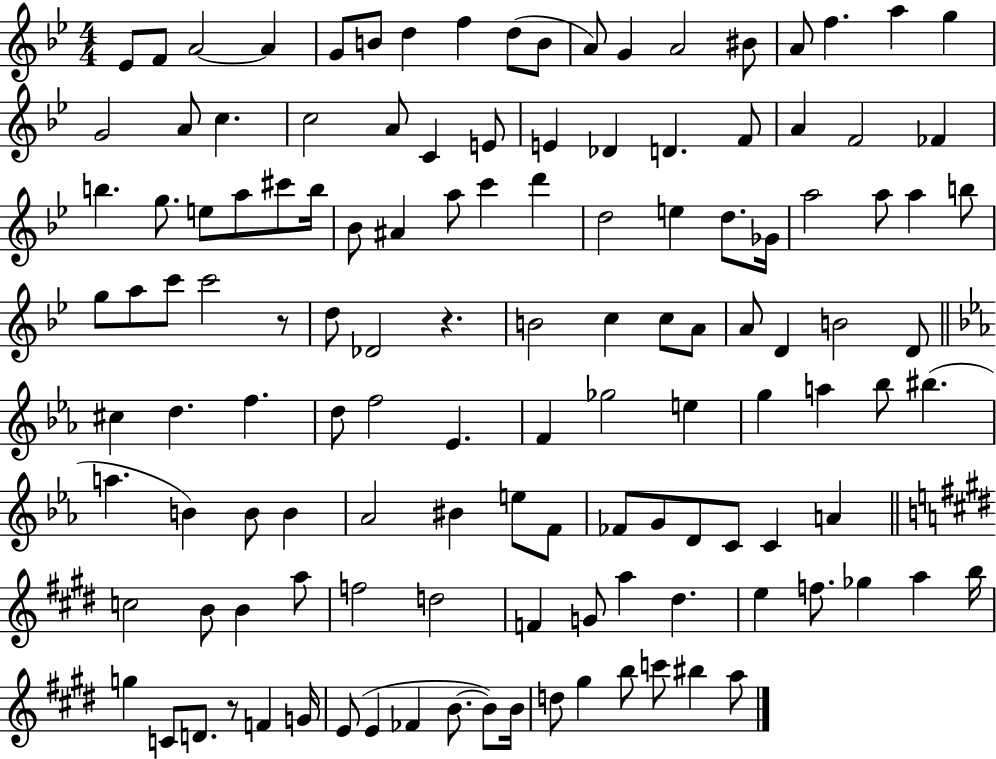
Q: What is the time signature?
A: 4/4